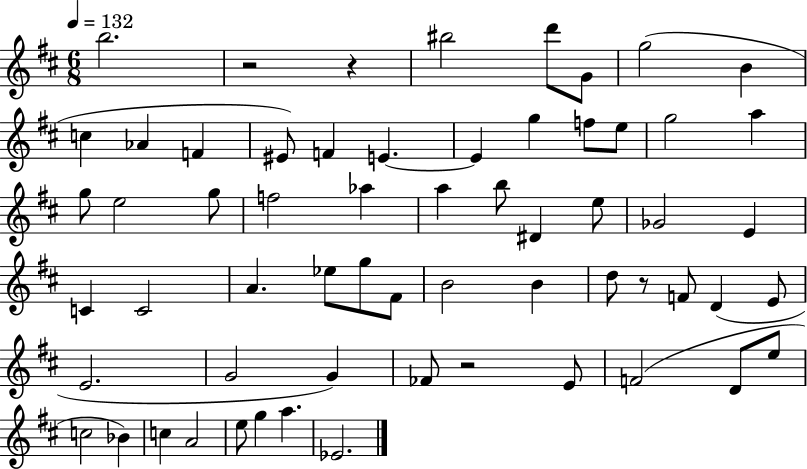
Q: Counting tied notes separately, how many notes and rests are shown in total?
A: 61